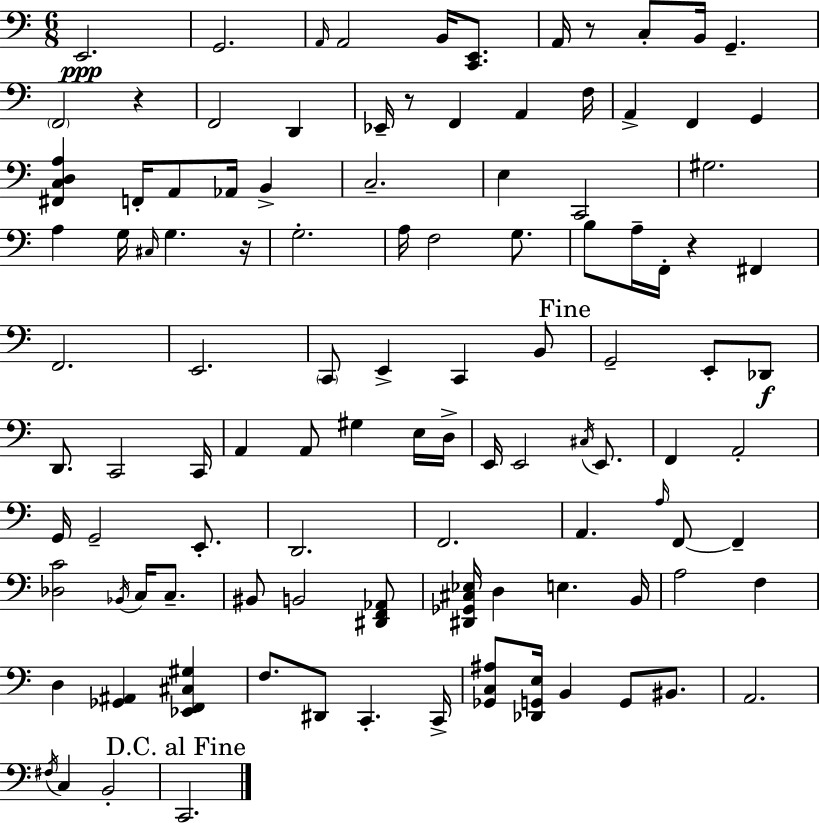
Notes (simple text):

E2/h. G2/h. {A2/s} A2/h B2/s [C2,E2]/e. A2/s R/e C3/e B2/s G2/q. F2/h R/q F2/h D2/q Eb2/s R/e F2/q A2/q F3/s A2/q F2/q G2/q [F#2,C3,D3,A3]/q F2/s A2/e Ab2/s B2/q C3/h. E3/q C2/h G#3/h. A3/q G3/s {C#3/s} G3/q. R/s G3/h. A3/s F3/h G3/e. B3/e A3/s F2/s R/q F#2/q F2/h. E2/h. C2/e E2/q C2/q B2/e G2/h E2/e Db2/e D2/e. C2/h C2/s A2/q A2/e G#3/q E3/s D3/s E2/s E2/h {C#3/s} E2/e. F2/q A2/h G2/s G2/h E2/e. D2/h. F2/h. A2/q. {A3/s} F2/e F2/q [Db3,C4]/h {Bb2/s} C3/s C3/e. B#2/e B2/h [D#2,F2,Ab2]/e [D#2,Gb2,C#3,Eb3]/s D3/q E3/q. B2/s A3/h F3/q D3/q [Gb2,A#2]/q [Eb2,F2,C#3,G#3]/q F3/e. D#2/e C2/q. C2/s [Gb2,C3,A#3]/e [Db2,G2,E3]/s B2/q G2/e B#2/e. A2/h. {F#3/s} C3/q B2/h C2/h.